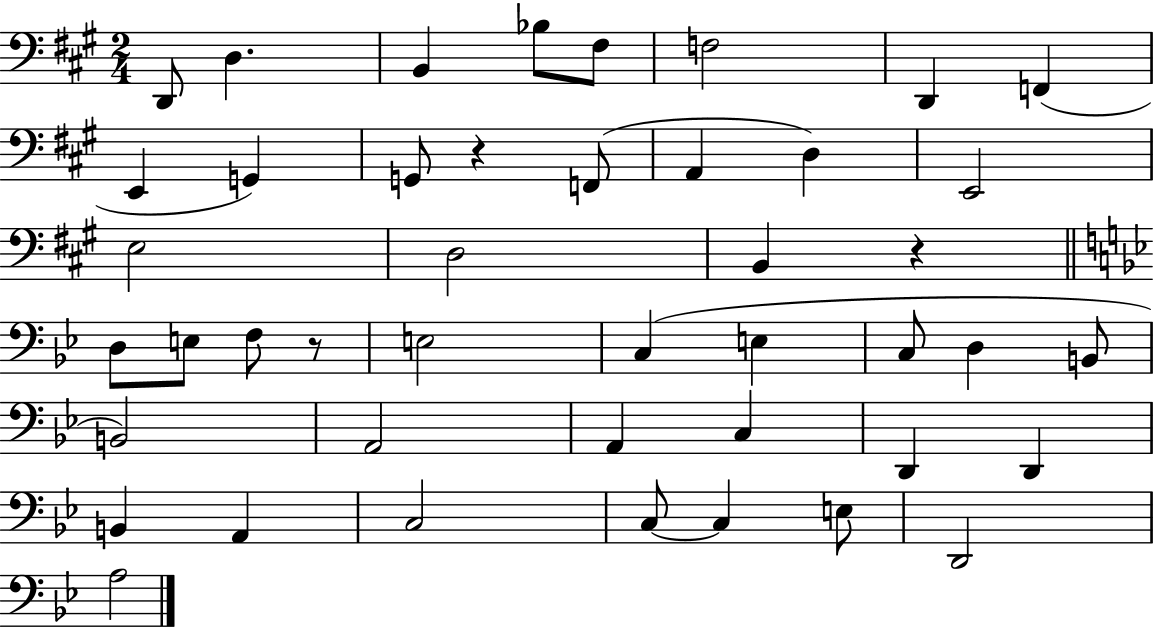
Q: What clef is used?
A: bass